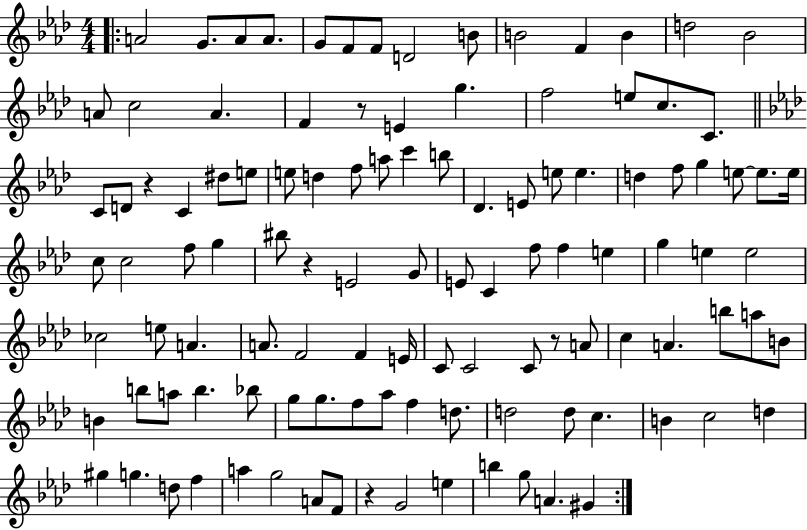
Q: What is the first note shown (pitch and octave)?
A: A4